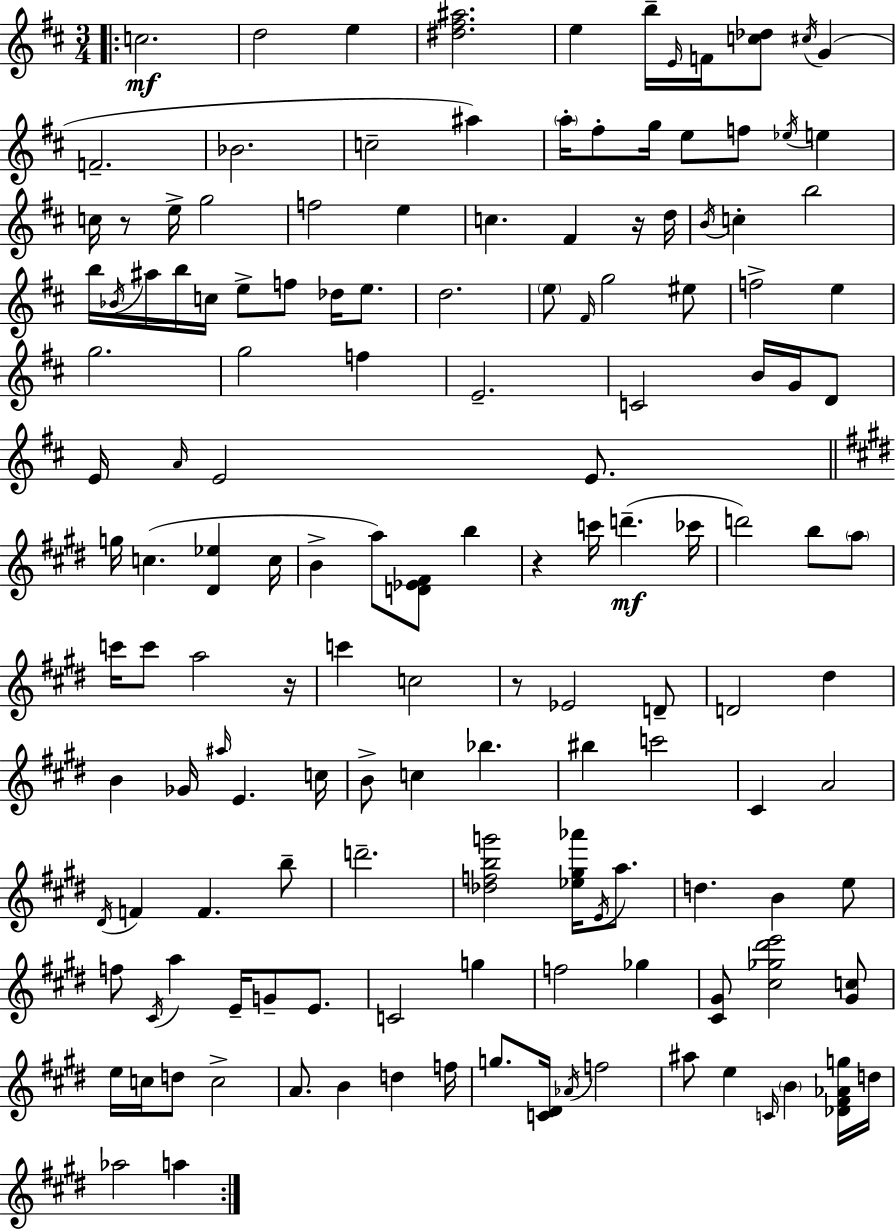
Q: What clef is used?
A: treble